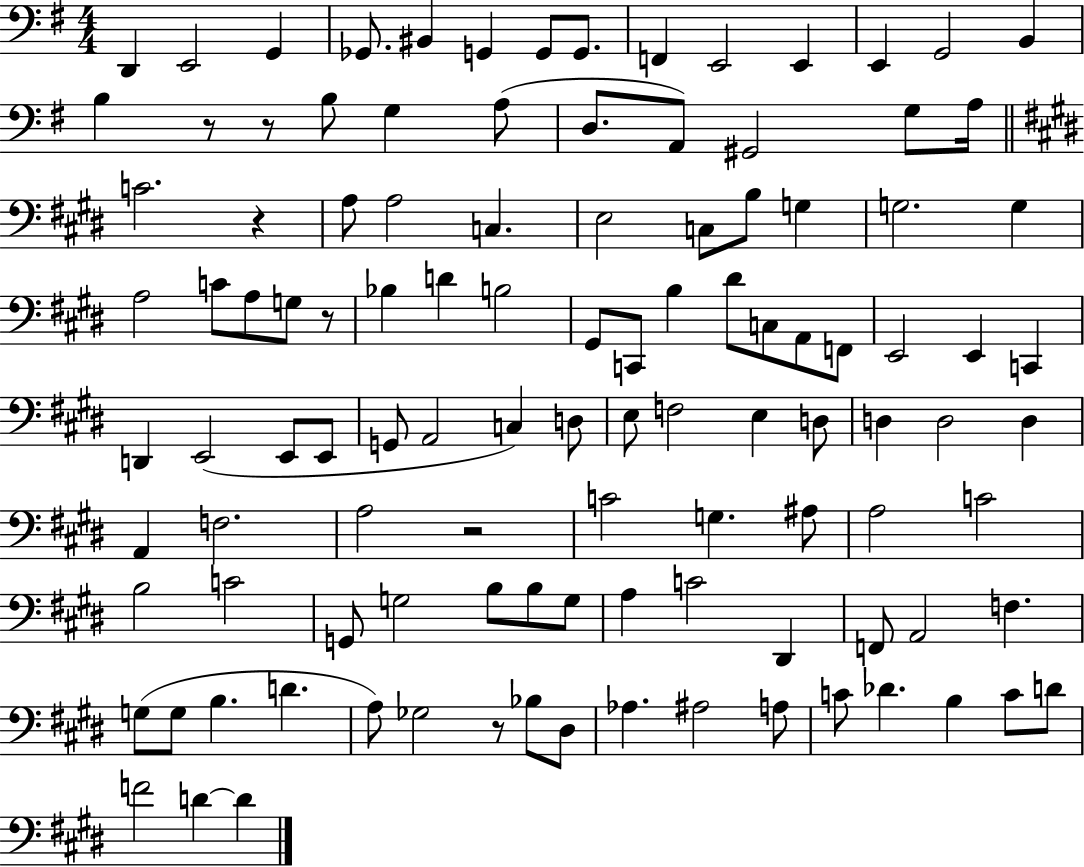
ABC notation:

X:1
T:
M:4/4
L:1/8
K:G clef=bass
D,,2 E,,4 G,,2 | _G,,3/2 ^B,,2 =G,,2 =G,, =G,,3/2 | =F,,2 E,,4 E,,2 | E,,2 G,,4 B,,2 |
B,2 z z B, G,2 (A, | D,3/2 A,,) ^G,,4 =G, A,/2 ||
K:E clef=bass
=C6 z2 | A, A,4 =C,3 | E,4 =C, B, =G,2 | =G,6 =G,2 |
A,4 =C A, =G, z | _B,2 =D2 =B,4 | G,, =C,, B,2 D =C, A,, =F,, | E,,4 E,,2 =C,,2 |
=D,,2 (E,,4 E,, E,, | =G,, A,,4 =C,2) =D, | E, =F,4 E,2 =D, | =D,2 =D,4 =D,2 |
A,,2 =F,6 | A,4 z4 | =C4 =G,3 ^A, | A,4 =C4 |
B,4 =C4 | =G,, =G,4 B, B, =G, | A,2 =C4 D,,2 | =F,, A,,4 =F,3 |
(=G, =G, B,3 =D3 | A,) _G,4 z _B, D, | _A,3 ^A,4 =A, | =C _D3 B,2 =C =D |
=F4 =D2- =D2 |]